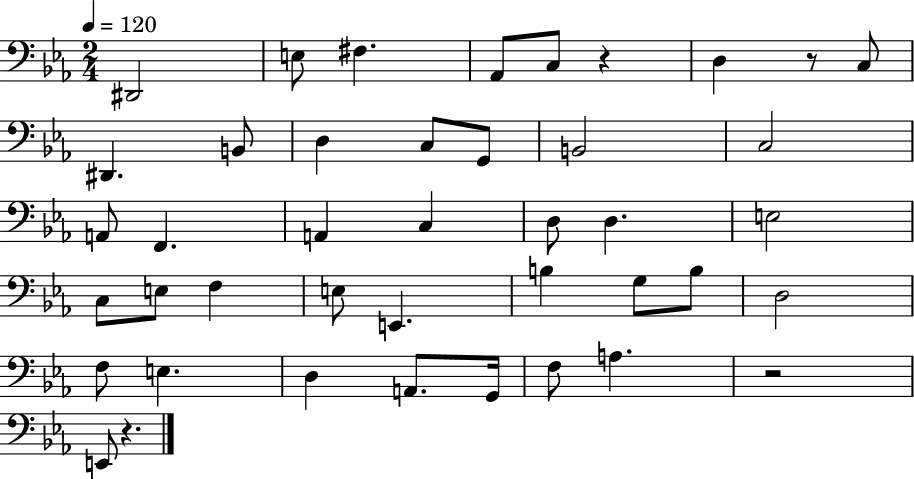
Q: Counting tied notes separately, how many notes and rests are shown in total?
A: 42